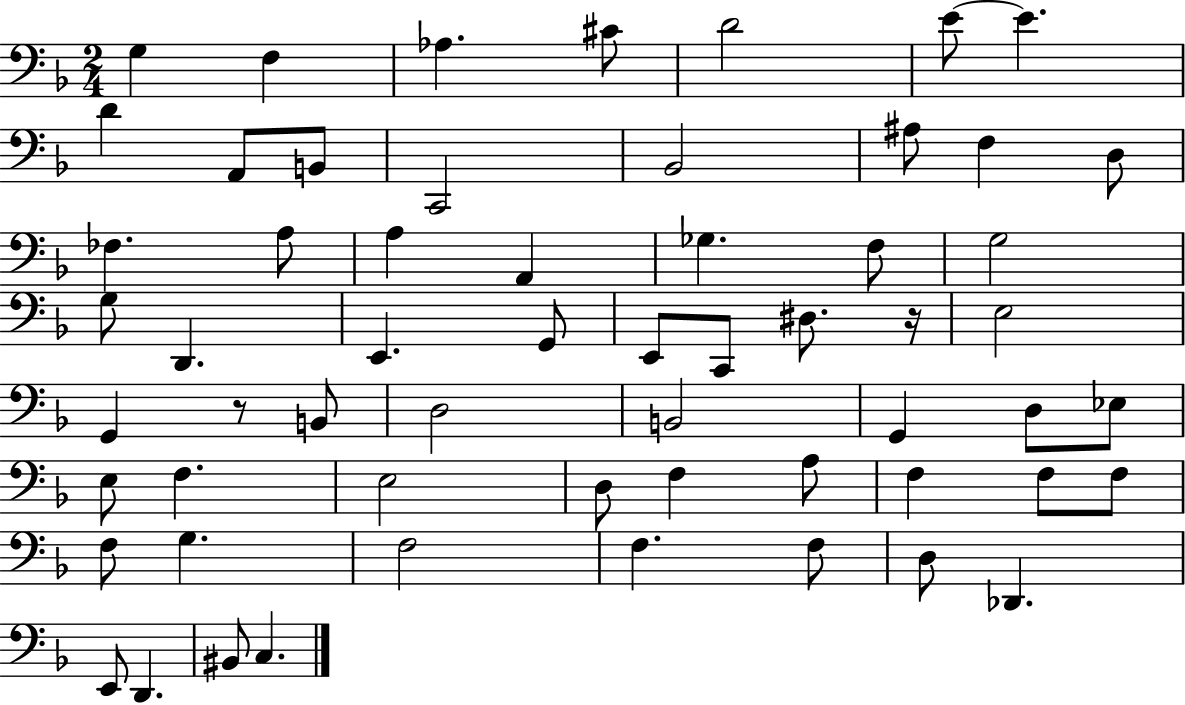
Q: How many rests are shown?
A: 2